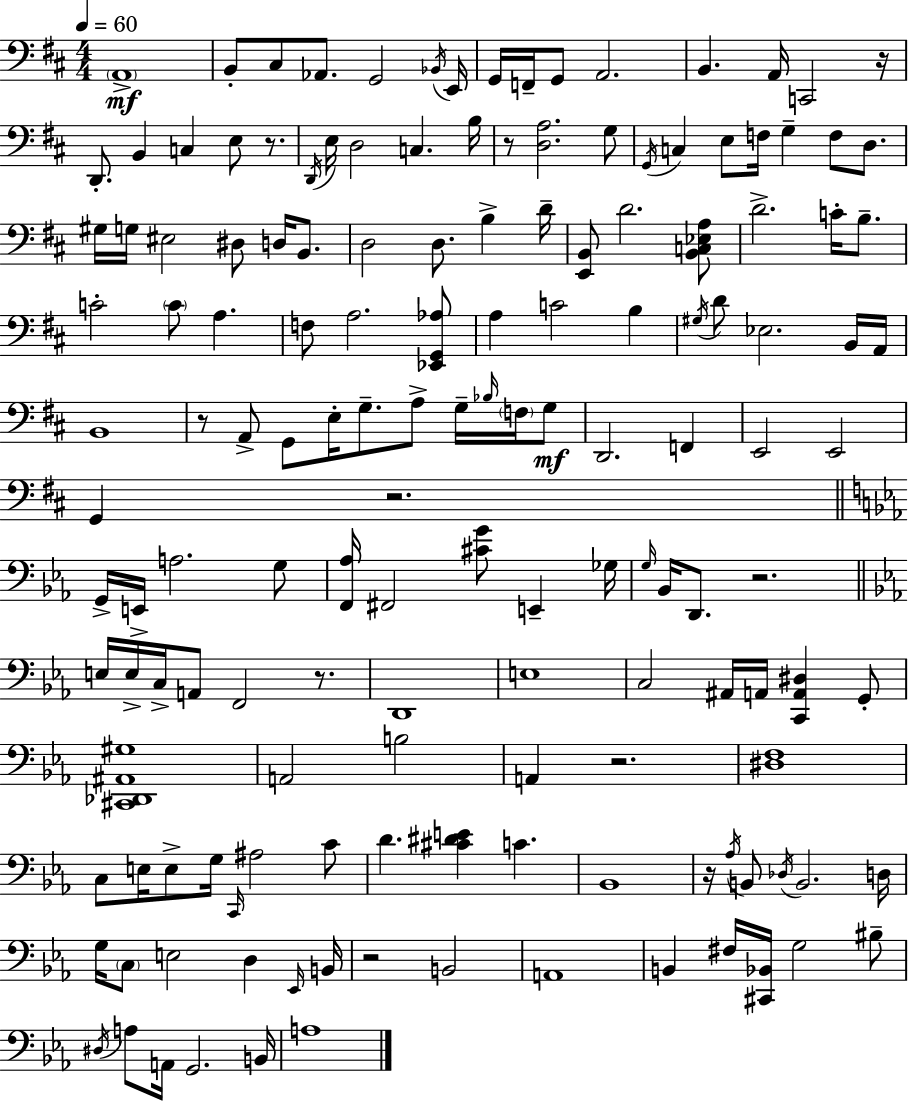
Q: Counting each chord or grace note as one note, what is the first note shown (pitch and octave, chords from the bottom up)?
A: A2